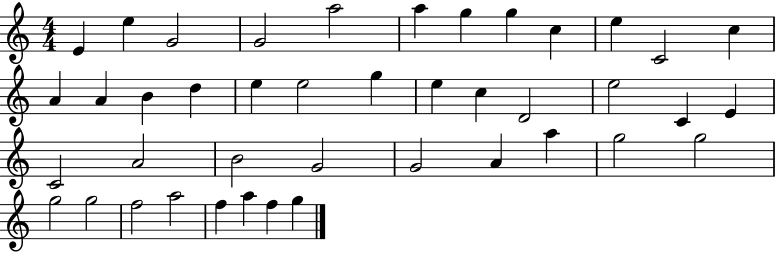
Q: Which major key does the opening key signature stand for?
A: C major